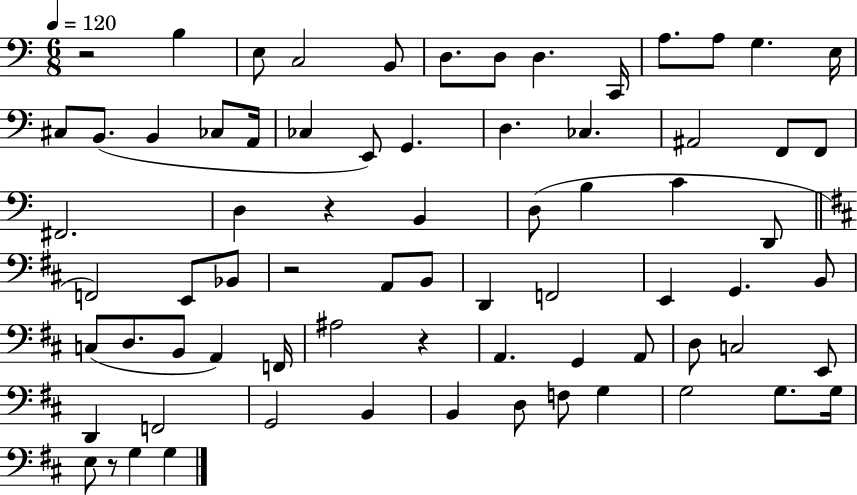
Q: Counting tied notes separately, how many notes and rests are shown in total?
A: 73